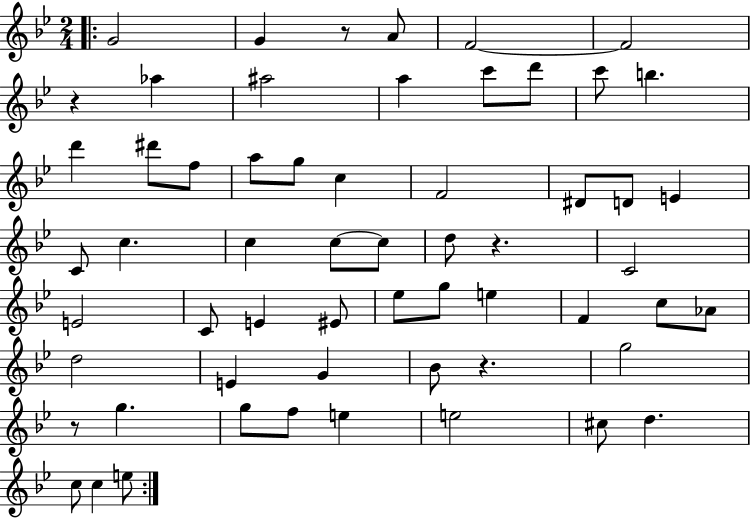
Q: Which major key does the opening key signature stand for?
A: Bb major